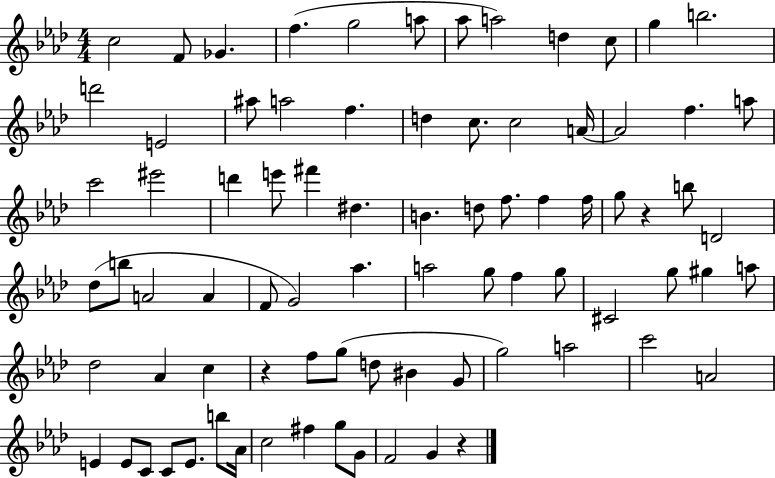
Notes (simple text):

C5/h F4/e Gb4/q. F5/q. G5/h A5/e Ab5/e A5/h D5/q C5/e G5/q B5/h. D6/h E4/h A#5/e A5/h F5/q. D5/q C5/e. C5/h A4/s A4/h F5/q. A5/e C6/h E#6/h D6/q E6/e F#6/q D#5/q. B4/q. D5/e F5/e. F5/q F5/s G5/e R/q B5/e D4/h Db5/e B5/e A4/h A4/q F4/e G4/h Ab5/q. A5/h G5/e F5/q G5/e C#4/h G5/e G#5/q A5/e Db5/h Ab4/q C5/q R/q F5/e G5/e D5/e B#4/q G4/e G5/h A5/h C6/h A4/h E4/q E4/e C4/e C4/e E4/e. B5/e Ab4/s C5/h F#5/q G5/e G4/e F4/h G4/q R/q